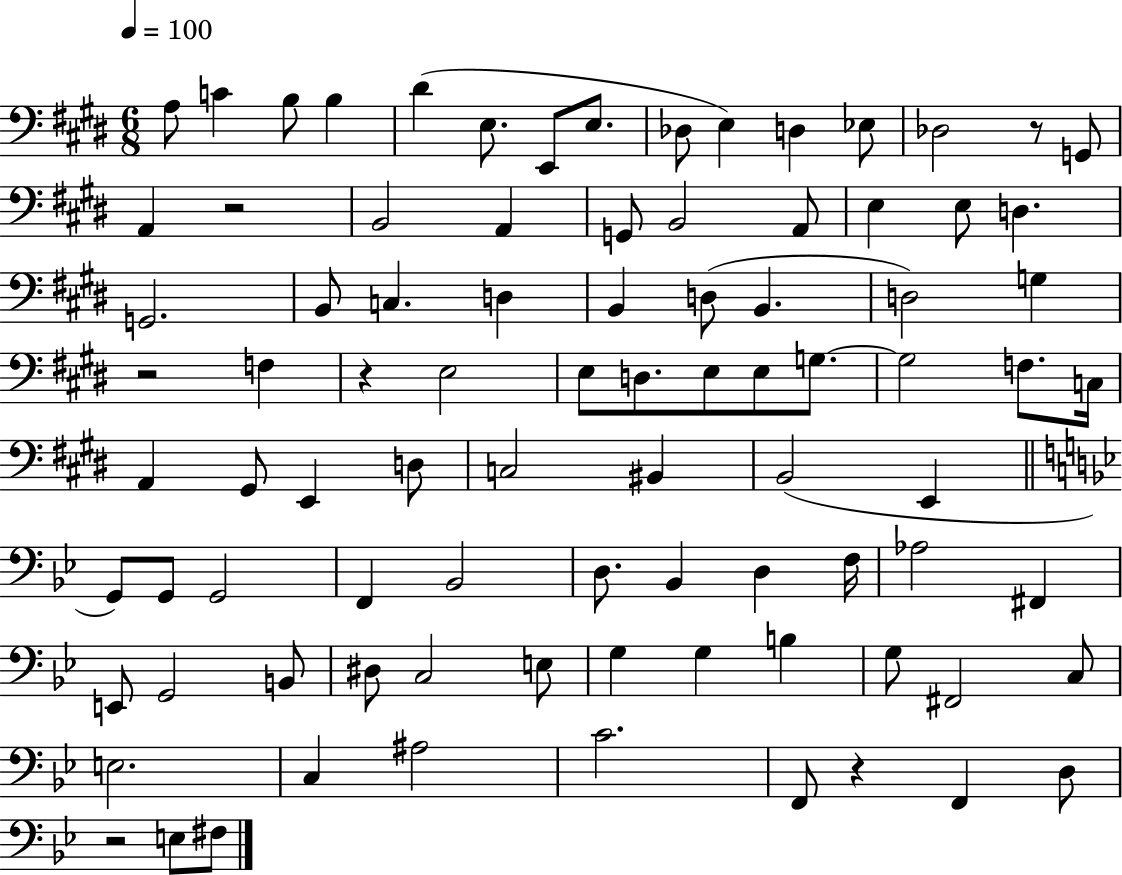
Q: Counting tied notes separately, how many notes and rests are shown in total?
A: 88